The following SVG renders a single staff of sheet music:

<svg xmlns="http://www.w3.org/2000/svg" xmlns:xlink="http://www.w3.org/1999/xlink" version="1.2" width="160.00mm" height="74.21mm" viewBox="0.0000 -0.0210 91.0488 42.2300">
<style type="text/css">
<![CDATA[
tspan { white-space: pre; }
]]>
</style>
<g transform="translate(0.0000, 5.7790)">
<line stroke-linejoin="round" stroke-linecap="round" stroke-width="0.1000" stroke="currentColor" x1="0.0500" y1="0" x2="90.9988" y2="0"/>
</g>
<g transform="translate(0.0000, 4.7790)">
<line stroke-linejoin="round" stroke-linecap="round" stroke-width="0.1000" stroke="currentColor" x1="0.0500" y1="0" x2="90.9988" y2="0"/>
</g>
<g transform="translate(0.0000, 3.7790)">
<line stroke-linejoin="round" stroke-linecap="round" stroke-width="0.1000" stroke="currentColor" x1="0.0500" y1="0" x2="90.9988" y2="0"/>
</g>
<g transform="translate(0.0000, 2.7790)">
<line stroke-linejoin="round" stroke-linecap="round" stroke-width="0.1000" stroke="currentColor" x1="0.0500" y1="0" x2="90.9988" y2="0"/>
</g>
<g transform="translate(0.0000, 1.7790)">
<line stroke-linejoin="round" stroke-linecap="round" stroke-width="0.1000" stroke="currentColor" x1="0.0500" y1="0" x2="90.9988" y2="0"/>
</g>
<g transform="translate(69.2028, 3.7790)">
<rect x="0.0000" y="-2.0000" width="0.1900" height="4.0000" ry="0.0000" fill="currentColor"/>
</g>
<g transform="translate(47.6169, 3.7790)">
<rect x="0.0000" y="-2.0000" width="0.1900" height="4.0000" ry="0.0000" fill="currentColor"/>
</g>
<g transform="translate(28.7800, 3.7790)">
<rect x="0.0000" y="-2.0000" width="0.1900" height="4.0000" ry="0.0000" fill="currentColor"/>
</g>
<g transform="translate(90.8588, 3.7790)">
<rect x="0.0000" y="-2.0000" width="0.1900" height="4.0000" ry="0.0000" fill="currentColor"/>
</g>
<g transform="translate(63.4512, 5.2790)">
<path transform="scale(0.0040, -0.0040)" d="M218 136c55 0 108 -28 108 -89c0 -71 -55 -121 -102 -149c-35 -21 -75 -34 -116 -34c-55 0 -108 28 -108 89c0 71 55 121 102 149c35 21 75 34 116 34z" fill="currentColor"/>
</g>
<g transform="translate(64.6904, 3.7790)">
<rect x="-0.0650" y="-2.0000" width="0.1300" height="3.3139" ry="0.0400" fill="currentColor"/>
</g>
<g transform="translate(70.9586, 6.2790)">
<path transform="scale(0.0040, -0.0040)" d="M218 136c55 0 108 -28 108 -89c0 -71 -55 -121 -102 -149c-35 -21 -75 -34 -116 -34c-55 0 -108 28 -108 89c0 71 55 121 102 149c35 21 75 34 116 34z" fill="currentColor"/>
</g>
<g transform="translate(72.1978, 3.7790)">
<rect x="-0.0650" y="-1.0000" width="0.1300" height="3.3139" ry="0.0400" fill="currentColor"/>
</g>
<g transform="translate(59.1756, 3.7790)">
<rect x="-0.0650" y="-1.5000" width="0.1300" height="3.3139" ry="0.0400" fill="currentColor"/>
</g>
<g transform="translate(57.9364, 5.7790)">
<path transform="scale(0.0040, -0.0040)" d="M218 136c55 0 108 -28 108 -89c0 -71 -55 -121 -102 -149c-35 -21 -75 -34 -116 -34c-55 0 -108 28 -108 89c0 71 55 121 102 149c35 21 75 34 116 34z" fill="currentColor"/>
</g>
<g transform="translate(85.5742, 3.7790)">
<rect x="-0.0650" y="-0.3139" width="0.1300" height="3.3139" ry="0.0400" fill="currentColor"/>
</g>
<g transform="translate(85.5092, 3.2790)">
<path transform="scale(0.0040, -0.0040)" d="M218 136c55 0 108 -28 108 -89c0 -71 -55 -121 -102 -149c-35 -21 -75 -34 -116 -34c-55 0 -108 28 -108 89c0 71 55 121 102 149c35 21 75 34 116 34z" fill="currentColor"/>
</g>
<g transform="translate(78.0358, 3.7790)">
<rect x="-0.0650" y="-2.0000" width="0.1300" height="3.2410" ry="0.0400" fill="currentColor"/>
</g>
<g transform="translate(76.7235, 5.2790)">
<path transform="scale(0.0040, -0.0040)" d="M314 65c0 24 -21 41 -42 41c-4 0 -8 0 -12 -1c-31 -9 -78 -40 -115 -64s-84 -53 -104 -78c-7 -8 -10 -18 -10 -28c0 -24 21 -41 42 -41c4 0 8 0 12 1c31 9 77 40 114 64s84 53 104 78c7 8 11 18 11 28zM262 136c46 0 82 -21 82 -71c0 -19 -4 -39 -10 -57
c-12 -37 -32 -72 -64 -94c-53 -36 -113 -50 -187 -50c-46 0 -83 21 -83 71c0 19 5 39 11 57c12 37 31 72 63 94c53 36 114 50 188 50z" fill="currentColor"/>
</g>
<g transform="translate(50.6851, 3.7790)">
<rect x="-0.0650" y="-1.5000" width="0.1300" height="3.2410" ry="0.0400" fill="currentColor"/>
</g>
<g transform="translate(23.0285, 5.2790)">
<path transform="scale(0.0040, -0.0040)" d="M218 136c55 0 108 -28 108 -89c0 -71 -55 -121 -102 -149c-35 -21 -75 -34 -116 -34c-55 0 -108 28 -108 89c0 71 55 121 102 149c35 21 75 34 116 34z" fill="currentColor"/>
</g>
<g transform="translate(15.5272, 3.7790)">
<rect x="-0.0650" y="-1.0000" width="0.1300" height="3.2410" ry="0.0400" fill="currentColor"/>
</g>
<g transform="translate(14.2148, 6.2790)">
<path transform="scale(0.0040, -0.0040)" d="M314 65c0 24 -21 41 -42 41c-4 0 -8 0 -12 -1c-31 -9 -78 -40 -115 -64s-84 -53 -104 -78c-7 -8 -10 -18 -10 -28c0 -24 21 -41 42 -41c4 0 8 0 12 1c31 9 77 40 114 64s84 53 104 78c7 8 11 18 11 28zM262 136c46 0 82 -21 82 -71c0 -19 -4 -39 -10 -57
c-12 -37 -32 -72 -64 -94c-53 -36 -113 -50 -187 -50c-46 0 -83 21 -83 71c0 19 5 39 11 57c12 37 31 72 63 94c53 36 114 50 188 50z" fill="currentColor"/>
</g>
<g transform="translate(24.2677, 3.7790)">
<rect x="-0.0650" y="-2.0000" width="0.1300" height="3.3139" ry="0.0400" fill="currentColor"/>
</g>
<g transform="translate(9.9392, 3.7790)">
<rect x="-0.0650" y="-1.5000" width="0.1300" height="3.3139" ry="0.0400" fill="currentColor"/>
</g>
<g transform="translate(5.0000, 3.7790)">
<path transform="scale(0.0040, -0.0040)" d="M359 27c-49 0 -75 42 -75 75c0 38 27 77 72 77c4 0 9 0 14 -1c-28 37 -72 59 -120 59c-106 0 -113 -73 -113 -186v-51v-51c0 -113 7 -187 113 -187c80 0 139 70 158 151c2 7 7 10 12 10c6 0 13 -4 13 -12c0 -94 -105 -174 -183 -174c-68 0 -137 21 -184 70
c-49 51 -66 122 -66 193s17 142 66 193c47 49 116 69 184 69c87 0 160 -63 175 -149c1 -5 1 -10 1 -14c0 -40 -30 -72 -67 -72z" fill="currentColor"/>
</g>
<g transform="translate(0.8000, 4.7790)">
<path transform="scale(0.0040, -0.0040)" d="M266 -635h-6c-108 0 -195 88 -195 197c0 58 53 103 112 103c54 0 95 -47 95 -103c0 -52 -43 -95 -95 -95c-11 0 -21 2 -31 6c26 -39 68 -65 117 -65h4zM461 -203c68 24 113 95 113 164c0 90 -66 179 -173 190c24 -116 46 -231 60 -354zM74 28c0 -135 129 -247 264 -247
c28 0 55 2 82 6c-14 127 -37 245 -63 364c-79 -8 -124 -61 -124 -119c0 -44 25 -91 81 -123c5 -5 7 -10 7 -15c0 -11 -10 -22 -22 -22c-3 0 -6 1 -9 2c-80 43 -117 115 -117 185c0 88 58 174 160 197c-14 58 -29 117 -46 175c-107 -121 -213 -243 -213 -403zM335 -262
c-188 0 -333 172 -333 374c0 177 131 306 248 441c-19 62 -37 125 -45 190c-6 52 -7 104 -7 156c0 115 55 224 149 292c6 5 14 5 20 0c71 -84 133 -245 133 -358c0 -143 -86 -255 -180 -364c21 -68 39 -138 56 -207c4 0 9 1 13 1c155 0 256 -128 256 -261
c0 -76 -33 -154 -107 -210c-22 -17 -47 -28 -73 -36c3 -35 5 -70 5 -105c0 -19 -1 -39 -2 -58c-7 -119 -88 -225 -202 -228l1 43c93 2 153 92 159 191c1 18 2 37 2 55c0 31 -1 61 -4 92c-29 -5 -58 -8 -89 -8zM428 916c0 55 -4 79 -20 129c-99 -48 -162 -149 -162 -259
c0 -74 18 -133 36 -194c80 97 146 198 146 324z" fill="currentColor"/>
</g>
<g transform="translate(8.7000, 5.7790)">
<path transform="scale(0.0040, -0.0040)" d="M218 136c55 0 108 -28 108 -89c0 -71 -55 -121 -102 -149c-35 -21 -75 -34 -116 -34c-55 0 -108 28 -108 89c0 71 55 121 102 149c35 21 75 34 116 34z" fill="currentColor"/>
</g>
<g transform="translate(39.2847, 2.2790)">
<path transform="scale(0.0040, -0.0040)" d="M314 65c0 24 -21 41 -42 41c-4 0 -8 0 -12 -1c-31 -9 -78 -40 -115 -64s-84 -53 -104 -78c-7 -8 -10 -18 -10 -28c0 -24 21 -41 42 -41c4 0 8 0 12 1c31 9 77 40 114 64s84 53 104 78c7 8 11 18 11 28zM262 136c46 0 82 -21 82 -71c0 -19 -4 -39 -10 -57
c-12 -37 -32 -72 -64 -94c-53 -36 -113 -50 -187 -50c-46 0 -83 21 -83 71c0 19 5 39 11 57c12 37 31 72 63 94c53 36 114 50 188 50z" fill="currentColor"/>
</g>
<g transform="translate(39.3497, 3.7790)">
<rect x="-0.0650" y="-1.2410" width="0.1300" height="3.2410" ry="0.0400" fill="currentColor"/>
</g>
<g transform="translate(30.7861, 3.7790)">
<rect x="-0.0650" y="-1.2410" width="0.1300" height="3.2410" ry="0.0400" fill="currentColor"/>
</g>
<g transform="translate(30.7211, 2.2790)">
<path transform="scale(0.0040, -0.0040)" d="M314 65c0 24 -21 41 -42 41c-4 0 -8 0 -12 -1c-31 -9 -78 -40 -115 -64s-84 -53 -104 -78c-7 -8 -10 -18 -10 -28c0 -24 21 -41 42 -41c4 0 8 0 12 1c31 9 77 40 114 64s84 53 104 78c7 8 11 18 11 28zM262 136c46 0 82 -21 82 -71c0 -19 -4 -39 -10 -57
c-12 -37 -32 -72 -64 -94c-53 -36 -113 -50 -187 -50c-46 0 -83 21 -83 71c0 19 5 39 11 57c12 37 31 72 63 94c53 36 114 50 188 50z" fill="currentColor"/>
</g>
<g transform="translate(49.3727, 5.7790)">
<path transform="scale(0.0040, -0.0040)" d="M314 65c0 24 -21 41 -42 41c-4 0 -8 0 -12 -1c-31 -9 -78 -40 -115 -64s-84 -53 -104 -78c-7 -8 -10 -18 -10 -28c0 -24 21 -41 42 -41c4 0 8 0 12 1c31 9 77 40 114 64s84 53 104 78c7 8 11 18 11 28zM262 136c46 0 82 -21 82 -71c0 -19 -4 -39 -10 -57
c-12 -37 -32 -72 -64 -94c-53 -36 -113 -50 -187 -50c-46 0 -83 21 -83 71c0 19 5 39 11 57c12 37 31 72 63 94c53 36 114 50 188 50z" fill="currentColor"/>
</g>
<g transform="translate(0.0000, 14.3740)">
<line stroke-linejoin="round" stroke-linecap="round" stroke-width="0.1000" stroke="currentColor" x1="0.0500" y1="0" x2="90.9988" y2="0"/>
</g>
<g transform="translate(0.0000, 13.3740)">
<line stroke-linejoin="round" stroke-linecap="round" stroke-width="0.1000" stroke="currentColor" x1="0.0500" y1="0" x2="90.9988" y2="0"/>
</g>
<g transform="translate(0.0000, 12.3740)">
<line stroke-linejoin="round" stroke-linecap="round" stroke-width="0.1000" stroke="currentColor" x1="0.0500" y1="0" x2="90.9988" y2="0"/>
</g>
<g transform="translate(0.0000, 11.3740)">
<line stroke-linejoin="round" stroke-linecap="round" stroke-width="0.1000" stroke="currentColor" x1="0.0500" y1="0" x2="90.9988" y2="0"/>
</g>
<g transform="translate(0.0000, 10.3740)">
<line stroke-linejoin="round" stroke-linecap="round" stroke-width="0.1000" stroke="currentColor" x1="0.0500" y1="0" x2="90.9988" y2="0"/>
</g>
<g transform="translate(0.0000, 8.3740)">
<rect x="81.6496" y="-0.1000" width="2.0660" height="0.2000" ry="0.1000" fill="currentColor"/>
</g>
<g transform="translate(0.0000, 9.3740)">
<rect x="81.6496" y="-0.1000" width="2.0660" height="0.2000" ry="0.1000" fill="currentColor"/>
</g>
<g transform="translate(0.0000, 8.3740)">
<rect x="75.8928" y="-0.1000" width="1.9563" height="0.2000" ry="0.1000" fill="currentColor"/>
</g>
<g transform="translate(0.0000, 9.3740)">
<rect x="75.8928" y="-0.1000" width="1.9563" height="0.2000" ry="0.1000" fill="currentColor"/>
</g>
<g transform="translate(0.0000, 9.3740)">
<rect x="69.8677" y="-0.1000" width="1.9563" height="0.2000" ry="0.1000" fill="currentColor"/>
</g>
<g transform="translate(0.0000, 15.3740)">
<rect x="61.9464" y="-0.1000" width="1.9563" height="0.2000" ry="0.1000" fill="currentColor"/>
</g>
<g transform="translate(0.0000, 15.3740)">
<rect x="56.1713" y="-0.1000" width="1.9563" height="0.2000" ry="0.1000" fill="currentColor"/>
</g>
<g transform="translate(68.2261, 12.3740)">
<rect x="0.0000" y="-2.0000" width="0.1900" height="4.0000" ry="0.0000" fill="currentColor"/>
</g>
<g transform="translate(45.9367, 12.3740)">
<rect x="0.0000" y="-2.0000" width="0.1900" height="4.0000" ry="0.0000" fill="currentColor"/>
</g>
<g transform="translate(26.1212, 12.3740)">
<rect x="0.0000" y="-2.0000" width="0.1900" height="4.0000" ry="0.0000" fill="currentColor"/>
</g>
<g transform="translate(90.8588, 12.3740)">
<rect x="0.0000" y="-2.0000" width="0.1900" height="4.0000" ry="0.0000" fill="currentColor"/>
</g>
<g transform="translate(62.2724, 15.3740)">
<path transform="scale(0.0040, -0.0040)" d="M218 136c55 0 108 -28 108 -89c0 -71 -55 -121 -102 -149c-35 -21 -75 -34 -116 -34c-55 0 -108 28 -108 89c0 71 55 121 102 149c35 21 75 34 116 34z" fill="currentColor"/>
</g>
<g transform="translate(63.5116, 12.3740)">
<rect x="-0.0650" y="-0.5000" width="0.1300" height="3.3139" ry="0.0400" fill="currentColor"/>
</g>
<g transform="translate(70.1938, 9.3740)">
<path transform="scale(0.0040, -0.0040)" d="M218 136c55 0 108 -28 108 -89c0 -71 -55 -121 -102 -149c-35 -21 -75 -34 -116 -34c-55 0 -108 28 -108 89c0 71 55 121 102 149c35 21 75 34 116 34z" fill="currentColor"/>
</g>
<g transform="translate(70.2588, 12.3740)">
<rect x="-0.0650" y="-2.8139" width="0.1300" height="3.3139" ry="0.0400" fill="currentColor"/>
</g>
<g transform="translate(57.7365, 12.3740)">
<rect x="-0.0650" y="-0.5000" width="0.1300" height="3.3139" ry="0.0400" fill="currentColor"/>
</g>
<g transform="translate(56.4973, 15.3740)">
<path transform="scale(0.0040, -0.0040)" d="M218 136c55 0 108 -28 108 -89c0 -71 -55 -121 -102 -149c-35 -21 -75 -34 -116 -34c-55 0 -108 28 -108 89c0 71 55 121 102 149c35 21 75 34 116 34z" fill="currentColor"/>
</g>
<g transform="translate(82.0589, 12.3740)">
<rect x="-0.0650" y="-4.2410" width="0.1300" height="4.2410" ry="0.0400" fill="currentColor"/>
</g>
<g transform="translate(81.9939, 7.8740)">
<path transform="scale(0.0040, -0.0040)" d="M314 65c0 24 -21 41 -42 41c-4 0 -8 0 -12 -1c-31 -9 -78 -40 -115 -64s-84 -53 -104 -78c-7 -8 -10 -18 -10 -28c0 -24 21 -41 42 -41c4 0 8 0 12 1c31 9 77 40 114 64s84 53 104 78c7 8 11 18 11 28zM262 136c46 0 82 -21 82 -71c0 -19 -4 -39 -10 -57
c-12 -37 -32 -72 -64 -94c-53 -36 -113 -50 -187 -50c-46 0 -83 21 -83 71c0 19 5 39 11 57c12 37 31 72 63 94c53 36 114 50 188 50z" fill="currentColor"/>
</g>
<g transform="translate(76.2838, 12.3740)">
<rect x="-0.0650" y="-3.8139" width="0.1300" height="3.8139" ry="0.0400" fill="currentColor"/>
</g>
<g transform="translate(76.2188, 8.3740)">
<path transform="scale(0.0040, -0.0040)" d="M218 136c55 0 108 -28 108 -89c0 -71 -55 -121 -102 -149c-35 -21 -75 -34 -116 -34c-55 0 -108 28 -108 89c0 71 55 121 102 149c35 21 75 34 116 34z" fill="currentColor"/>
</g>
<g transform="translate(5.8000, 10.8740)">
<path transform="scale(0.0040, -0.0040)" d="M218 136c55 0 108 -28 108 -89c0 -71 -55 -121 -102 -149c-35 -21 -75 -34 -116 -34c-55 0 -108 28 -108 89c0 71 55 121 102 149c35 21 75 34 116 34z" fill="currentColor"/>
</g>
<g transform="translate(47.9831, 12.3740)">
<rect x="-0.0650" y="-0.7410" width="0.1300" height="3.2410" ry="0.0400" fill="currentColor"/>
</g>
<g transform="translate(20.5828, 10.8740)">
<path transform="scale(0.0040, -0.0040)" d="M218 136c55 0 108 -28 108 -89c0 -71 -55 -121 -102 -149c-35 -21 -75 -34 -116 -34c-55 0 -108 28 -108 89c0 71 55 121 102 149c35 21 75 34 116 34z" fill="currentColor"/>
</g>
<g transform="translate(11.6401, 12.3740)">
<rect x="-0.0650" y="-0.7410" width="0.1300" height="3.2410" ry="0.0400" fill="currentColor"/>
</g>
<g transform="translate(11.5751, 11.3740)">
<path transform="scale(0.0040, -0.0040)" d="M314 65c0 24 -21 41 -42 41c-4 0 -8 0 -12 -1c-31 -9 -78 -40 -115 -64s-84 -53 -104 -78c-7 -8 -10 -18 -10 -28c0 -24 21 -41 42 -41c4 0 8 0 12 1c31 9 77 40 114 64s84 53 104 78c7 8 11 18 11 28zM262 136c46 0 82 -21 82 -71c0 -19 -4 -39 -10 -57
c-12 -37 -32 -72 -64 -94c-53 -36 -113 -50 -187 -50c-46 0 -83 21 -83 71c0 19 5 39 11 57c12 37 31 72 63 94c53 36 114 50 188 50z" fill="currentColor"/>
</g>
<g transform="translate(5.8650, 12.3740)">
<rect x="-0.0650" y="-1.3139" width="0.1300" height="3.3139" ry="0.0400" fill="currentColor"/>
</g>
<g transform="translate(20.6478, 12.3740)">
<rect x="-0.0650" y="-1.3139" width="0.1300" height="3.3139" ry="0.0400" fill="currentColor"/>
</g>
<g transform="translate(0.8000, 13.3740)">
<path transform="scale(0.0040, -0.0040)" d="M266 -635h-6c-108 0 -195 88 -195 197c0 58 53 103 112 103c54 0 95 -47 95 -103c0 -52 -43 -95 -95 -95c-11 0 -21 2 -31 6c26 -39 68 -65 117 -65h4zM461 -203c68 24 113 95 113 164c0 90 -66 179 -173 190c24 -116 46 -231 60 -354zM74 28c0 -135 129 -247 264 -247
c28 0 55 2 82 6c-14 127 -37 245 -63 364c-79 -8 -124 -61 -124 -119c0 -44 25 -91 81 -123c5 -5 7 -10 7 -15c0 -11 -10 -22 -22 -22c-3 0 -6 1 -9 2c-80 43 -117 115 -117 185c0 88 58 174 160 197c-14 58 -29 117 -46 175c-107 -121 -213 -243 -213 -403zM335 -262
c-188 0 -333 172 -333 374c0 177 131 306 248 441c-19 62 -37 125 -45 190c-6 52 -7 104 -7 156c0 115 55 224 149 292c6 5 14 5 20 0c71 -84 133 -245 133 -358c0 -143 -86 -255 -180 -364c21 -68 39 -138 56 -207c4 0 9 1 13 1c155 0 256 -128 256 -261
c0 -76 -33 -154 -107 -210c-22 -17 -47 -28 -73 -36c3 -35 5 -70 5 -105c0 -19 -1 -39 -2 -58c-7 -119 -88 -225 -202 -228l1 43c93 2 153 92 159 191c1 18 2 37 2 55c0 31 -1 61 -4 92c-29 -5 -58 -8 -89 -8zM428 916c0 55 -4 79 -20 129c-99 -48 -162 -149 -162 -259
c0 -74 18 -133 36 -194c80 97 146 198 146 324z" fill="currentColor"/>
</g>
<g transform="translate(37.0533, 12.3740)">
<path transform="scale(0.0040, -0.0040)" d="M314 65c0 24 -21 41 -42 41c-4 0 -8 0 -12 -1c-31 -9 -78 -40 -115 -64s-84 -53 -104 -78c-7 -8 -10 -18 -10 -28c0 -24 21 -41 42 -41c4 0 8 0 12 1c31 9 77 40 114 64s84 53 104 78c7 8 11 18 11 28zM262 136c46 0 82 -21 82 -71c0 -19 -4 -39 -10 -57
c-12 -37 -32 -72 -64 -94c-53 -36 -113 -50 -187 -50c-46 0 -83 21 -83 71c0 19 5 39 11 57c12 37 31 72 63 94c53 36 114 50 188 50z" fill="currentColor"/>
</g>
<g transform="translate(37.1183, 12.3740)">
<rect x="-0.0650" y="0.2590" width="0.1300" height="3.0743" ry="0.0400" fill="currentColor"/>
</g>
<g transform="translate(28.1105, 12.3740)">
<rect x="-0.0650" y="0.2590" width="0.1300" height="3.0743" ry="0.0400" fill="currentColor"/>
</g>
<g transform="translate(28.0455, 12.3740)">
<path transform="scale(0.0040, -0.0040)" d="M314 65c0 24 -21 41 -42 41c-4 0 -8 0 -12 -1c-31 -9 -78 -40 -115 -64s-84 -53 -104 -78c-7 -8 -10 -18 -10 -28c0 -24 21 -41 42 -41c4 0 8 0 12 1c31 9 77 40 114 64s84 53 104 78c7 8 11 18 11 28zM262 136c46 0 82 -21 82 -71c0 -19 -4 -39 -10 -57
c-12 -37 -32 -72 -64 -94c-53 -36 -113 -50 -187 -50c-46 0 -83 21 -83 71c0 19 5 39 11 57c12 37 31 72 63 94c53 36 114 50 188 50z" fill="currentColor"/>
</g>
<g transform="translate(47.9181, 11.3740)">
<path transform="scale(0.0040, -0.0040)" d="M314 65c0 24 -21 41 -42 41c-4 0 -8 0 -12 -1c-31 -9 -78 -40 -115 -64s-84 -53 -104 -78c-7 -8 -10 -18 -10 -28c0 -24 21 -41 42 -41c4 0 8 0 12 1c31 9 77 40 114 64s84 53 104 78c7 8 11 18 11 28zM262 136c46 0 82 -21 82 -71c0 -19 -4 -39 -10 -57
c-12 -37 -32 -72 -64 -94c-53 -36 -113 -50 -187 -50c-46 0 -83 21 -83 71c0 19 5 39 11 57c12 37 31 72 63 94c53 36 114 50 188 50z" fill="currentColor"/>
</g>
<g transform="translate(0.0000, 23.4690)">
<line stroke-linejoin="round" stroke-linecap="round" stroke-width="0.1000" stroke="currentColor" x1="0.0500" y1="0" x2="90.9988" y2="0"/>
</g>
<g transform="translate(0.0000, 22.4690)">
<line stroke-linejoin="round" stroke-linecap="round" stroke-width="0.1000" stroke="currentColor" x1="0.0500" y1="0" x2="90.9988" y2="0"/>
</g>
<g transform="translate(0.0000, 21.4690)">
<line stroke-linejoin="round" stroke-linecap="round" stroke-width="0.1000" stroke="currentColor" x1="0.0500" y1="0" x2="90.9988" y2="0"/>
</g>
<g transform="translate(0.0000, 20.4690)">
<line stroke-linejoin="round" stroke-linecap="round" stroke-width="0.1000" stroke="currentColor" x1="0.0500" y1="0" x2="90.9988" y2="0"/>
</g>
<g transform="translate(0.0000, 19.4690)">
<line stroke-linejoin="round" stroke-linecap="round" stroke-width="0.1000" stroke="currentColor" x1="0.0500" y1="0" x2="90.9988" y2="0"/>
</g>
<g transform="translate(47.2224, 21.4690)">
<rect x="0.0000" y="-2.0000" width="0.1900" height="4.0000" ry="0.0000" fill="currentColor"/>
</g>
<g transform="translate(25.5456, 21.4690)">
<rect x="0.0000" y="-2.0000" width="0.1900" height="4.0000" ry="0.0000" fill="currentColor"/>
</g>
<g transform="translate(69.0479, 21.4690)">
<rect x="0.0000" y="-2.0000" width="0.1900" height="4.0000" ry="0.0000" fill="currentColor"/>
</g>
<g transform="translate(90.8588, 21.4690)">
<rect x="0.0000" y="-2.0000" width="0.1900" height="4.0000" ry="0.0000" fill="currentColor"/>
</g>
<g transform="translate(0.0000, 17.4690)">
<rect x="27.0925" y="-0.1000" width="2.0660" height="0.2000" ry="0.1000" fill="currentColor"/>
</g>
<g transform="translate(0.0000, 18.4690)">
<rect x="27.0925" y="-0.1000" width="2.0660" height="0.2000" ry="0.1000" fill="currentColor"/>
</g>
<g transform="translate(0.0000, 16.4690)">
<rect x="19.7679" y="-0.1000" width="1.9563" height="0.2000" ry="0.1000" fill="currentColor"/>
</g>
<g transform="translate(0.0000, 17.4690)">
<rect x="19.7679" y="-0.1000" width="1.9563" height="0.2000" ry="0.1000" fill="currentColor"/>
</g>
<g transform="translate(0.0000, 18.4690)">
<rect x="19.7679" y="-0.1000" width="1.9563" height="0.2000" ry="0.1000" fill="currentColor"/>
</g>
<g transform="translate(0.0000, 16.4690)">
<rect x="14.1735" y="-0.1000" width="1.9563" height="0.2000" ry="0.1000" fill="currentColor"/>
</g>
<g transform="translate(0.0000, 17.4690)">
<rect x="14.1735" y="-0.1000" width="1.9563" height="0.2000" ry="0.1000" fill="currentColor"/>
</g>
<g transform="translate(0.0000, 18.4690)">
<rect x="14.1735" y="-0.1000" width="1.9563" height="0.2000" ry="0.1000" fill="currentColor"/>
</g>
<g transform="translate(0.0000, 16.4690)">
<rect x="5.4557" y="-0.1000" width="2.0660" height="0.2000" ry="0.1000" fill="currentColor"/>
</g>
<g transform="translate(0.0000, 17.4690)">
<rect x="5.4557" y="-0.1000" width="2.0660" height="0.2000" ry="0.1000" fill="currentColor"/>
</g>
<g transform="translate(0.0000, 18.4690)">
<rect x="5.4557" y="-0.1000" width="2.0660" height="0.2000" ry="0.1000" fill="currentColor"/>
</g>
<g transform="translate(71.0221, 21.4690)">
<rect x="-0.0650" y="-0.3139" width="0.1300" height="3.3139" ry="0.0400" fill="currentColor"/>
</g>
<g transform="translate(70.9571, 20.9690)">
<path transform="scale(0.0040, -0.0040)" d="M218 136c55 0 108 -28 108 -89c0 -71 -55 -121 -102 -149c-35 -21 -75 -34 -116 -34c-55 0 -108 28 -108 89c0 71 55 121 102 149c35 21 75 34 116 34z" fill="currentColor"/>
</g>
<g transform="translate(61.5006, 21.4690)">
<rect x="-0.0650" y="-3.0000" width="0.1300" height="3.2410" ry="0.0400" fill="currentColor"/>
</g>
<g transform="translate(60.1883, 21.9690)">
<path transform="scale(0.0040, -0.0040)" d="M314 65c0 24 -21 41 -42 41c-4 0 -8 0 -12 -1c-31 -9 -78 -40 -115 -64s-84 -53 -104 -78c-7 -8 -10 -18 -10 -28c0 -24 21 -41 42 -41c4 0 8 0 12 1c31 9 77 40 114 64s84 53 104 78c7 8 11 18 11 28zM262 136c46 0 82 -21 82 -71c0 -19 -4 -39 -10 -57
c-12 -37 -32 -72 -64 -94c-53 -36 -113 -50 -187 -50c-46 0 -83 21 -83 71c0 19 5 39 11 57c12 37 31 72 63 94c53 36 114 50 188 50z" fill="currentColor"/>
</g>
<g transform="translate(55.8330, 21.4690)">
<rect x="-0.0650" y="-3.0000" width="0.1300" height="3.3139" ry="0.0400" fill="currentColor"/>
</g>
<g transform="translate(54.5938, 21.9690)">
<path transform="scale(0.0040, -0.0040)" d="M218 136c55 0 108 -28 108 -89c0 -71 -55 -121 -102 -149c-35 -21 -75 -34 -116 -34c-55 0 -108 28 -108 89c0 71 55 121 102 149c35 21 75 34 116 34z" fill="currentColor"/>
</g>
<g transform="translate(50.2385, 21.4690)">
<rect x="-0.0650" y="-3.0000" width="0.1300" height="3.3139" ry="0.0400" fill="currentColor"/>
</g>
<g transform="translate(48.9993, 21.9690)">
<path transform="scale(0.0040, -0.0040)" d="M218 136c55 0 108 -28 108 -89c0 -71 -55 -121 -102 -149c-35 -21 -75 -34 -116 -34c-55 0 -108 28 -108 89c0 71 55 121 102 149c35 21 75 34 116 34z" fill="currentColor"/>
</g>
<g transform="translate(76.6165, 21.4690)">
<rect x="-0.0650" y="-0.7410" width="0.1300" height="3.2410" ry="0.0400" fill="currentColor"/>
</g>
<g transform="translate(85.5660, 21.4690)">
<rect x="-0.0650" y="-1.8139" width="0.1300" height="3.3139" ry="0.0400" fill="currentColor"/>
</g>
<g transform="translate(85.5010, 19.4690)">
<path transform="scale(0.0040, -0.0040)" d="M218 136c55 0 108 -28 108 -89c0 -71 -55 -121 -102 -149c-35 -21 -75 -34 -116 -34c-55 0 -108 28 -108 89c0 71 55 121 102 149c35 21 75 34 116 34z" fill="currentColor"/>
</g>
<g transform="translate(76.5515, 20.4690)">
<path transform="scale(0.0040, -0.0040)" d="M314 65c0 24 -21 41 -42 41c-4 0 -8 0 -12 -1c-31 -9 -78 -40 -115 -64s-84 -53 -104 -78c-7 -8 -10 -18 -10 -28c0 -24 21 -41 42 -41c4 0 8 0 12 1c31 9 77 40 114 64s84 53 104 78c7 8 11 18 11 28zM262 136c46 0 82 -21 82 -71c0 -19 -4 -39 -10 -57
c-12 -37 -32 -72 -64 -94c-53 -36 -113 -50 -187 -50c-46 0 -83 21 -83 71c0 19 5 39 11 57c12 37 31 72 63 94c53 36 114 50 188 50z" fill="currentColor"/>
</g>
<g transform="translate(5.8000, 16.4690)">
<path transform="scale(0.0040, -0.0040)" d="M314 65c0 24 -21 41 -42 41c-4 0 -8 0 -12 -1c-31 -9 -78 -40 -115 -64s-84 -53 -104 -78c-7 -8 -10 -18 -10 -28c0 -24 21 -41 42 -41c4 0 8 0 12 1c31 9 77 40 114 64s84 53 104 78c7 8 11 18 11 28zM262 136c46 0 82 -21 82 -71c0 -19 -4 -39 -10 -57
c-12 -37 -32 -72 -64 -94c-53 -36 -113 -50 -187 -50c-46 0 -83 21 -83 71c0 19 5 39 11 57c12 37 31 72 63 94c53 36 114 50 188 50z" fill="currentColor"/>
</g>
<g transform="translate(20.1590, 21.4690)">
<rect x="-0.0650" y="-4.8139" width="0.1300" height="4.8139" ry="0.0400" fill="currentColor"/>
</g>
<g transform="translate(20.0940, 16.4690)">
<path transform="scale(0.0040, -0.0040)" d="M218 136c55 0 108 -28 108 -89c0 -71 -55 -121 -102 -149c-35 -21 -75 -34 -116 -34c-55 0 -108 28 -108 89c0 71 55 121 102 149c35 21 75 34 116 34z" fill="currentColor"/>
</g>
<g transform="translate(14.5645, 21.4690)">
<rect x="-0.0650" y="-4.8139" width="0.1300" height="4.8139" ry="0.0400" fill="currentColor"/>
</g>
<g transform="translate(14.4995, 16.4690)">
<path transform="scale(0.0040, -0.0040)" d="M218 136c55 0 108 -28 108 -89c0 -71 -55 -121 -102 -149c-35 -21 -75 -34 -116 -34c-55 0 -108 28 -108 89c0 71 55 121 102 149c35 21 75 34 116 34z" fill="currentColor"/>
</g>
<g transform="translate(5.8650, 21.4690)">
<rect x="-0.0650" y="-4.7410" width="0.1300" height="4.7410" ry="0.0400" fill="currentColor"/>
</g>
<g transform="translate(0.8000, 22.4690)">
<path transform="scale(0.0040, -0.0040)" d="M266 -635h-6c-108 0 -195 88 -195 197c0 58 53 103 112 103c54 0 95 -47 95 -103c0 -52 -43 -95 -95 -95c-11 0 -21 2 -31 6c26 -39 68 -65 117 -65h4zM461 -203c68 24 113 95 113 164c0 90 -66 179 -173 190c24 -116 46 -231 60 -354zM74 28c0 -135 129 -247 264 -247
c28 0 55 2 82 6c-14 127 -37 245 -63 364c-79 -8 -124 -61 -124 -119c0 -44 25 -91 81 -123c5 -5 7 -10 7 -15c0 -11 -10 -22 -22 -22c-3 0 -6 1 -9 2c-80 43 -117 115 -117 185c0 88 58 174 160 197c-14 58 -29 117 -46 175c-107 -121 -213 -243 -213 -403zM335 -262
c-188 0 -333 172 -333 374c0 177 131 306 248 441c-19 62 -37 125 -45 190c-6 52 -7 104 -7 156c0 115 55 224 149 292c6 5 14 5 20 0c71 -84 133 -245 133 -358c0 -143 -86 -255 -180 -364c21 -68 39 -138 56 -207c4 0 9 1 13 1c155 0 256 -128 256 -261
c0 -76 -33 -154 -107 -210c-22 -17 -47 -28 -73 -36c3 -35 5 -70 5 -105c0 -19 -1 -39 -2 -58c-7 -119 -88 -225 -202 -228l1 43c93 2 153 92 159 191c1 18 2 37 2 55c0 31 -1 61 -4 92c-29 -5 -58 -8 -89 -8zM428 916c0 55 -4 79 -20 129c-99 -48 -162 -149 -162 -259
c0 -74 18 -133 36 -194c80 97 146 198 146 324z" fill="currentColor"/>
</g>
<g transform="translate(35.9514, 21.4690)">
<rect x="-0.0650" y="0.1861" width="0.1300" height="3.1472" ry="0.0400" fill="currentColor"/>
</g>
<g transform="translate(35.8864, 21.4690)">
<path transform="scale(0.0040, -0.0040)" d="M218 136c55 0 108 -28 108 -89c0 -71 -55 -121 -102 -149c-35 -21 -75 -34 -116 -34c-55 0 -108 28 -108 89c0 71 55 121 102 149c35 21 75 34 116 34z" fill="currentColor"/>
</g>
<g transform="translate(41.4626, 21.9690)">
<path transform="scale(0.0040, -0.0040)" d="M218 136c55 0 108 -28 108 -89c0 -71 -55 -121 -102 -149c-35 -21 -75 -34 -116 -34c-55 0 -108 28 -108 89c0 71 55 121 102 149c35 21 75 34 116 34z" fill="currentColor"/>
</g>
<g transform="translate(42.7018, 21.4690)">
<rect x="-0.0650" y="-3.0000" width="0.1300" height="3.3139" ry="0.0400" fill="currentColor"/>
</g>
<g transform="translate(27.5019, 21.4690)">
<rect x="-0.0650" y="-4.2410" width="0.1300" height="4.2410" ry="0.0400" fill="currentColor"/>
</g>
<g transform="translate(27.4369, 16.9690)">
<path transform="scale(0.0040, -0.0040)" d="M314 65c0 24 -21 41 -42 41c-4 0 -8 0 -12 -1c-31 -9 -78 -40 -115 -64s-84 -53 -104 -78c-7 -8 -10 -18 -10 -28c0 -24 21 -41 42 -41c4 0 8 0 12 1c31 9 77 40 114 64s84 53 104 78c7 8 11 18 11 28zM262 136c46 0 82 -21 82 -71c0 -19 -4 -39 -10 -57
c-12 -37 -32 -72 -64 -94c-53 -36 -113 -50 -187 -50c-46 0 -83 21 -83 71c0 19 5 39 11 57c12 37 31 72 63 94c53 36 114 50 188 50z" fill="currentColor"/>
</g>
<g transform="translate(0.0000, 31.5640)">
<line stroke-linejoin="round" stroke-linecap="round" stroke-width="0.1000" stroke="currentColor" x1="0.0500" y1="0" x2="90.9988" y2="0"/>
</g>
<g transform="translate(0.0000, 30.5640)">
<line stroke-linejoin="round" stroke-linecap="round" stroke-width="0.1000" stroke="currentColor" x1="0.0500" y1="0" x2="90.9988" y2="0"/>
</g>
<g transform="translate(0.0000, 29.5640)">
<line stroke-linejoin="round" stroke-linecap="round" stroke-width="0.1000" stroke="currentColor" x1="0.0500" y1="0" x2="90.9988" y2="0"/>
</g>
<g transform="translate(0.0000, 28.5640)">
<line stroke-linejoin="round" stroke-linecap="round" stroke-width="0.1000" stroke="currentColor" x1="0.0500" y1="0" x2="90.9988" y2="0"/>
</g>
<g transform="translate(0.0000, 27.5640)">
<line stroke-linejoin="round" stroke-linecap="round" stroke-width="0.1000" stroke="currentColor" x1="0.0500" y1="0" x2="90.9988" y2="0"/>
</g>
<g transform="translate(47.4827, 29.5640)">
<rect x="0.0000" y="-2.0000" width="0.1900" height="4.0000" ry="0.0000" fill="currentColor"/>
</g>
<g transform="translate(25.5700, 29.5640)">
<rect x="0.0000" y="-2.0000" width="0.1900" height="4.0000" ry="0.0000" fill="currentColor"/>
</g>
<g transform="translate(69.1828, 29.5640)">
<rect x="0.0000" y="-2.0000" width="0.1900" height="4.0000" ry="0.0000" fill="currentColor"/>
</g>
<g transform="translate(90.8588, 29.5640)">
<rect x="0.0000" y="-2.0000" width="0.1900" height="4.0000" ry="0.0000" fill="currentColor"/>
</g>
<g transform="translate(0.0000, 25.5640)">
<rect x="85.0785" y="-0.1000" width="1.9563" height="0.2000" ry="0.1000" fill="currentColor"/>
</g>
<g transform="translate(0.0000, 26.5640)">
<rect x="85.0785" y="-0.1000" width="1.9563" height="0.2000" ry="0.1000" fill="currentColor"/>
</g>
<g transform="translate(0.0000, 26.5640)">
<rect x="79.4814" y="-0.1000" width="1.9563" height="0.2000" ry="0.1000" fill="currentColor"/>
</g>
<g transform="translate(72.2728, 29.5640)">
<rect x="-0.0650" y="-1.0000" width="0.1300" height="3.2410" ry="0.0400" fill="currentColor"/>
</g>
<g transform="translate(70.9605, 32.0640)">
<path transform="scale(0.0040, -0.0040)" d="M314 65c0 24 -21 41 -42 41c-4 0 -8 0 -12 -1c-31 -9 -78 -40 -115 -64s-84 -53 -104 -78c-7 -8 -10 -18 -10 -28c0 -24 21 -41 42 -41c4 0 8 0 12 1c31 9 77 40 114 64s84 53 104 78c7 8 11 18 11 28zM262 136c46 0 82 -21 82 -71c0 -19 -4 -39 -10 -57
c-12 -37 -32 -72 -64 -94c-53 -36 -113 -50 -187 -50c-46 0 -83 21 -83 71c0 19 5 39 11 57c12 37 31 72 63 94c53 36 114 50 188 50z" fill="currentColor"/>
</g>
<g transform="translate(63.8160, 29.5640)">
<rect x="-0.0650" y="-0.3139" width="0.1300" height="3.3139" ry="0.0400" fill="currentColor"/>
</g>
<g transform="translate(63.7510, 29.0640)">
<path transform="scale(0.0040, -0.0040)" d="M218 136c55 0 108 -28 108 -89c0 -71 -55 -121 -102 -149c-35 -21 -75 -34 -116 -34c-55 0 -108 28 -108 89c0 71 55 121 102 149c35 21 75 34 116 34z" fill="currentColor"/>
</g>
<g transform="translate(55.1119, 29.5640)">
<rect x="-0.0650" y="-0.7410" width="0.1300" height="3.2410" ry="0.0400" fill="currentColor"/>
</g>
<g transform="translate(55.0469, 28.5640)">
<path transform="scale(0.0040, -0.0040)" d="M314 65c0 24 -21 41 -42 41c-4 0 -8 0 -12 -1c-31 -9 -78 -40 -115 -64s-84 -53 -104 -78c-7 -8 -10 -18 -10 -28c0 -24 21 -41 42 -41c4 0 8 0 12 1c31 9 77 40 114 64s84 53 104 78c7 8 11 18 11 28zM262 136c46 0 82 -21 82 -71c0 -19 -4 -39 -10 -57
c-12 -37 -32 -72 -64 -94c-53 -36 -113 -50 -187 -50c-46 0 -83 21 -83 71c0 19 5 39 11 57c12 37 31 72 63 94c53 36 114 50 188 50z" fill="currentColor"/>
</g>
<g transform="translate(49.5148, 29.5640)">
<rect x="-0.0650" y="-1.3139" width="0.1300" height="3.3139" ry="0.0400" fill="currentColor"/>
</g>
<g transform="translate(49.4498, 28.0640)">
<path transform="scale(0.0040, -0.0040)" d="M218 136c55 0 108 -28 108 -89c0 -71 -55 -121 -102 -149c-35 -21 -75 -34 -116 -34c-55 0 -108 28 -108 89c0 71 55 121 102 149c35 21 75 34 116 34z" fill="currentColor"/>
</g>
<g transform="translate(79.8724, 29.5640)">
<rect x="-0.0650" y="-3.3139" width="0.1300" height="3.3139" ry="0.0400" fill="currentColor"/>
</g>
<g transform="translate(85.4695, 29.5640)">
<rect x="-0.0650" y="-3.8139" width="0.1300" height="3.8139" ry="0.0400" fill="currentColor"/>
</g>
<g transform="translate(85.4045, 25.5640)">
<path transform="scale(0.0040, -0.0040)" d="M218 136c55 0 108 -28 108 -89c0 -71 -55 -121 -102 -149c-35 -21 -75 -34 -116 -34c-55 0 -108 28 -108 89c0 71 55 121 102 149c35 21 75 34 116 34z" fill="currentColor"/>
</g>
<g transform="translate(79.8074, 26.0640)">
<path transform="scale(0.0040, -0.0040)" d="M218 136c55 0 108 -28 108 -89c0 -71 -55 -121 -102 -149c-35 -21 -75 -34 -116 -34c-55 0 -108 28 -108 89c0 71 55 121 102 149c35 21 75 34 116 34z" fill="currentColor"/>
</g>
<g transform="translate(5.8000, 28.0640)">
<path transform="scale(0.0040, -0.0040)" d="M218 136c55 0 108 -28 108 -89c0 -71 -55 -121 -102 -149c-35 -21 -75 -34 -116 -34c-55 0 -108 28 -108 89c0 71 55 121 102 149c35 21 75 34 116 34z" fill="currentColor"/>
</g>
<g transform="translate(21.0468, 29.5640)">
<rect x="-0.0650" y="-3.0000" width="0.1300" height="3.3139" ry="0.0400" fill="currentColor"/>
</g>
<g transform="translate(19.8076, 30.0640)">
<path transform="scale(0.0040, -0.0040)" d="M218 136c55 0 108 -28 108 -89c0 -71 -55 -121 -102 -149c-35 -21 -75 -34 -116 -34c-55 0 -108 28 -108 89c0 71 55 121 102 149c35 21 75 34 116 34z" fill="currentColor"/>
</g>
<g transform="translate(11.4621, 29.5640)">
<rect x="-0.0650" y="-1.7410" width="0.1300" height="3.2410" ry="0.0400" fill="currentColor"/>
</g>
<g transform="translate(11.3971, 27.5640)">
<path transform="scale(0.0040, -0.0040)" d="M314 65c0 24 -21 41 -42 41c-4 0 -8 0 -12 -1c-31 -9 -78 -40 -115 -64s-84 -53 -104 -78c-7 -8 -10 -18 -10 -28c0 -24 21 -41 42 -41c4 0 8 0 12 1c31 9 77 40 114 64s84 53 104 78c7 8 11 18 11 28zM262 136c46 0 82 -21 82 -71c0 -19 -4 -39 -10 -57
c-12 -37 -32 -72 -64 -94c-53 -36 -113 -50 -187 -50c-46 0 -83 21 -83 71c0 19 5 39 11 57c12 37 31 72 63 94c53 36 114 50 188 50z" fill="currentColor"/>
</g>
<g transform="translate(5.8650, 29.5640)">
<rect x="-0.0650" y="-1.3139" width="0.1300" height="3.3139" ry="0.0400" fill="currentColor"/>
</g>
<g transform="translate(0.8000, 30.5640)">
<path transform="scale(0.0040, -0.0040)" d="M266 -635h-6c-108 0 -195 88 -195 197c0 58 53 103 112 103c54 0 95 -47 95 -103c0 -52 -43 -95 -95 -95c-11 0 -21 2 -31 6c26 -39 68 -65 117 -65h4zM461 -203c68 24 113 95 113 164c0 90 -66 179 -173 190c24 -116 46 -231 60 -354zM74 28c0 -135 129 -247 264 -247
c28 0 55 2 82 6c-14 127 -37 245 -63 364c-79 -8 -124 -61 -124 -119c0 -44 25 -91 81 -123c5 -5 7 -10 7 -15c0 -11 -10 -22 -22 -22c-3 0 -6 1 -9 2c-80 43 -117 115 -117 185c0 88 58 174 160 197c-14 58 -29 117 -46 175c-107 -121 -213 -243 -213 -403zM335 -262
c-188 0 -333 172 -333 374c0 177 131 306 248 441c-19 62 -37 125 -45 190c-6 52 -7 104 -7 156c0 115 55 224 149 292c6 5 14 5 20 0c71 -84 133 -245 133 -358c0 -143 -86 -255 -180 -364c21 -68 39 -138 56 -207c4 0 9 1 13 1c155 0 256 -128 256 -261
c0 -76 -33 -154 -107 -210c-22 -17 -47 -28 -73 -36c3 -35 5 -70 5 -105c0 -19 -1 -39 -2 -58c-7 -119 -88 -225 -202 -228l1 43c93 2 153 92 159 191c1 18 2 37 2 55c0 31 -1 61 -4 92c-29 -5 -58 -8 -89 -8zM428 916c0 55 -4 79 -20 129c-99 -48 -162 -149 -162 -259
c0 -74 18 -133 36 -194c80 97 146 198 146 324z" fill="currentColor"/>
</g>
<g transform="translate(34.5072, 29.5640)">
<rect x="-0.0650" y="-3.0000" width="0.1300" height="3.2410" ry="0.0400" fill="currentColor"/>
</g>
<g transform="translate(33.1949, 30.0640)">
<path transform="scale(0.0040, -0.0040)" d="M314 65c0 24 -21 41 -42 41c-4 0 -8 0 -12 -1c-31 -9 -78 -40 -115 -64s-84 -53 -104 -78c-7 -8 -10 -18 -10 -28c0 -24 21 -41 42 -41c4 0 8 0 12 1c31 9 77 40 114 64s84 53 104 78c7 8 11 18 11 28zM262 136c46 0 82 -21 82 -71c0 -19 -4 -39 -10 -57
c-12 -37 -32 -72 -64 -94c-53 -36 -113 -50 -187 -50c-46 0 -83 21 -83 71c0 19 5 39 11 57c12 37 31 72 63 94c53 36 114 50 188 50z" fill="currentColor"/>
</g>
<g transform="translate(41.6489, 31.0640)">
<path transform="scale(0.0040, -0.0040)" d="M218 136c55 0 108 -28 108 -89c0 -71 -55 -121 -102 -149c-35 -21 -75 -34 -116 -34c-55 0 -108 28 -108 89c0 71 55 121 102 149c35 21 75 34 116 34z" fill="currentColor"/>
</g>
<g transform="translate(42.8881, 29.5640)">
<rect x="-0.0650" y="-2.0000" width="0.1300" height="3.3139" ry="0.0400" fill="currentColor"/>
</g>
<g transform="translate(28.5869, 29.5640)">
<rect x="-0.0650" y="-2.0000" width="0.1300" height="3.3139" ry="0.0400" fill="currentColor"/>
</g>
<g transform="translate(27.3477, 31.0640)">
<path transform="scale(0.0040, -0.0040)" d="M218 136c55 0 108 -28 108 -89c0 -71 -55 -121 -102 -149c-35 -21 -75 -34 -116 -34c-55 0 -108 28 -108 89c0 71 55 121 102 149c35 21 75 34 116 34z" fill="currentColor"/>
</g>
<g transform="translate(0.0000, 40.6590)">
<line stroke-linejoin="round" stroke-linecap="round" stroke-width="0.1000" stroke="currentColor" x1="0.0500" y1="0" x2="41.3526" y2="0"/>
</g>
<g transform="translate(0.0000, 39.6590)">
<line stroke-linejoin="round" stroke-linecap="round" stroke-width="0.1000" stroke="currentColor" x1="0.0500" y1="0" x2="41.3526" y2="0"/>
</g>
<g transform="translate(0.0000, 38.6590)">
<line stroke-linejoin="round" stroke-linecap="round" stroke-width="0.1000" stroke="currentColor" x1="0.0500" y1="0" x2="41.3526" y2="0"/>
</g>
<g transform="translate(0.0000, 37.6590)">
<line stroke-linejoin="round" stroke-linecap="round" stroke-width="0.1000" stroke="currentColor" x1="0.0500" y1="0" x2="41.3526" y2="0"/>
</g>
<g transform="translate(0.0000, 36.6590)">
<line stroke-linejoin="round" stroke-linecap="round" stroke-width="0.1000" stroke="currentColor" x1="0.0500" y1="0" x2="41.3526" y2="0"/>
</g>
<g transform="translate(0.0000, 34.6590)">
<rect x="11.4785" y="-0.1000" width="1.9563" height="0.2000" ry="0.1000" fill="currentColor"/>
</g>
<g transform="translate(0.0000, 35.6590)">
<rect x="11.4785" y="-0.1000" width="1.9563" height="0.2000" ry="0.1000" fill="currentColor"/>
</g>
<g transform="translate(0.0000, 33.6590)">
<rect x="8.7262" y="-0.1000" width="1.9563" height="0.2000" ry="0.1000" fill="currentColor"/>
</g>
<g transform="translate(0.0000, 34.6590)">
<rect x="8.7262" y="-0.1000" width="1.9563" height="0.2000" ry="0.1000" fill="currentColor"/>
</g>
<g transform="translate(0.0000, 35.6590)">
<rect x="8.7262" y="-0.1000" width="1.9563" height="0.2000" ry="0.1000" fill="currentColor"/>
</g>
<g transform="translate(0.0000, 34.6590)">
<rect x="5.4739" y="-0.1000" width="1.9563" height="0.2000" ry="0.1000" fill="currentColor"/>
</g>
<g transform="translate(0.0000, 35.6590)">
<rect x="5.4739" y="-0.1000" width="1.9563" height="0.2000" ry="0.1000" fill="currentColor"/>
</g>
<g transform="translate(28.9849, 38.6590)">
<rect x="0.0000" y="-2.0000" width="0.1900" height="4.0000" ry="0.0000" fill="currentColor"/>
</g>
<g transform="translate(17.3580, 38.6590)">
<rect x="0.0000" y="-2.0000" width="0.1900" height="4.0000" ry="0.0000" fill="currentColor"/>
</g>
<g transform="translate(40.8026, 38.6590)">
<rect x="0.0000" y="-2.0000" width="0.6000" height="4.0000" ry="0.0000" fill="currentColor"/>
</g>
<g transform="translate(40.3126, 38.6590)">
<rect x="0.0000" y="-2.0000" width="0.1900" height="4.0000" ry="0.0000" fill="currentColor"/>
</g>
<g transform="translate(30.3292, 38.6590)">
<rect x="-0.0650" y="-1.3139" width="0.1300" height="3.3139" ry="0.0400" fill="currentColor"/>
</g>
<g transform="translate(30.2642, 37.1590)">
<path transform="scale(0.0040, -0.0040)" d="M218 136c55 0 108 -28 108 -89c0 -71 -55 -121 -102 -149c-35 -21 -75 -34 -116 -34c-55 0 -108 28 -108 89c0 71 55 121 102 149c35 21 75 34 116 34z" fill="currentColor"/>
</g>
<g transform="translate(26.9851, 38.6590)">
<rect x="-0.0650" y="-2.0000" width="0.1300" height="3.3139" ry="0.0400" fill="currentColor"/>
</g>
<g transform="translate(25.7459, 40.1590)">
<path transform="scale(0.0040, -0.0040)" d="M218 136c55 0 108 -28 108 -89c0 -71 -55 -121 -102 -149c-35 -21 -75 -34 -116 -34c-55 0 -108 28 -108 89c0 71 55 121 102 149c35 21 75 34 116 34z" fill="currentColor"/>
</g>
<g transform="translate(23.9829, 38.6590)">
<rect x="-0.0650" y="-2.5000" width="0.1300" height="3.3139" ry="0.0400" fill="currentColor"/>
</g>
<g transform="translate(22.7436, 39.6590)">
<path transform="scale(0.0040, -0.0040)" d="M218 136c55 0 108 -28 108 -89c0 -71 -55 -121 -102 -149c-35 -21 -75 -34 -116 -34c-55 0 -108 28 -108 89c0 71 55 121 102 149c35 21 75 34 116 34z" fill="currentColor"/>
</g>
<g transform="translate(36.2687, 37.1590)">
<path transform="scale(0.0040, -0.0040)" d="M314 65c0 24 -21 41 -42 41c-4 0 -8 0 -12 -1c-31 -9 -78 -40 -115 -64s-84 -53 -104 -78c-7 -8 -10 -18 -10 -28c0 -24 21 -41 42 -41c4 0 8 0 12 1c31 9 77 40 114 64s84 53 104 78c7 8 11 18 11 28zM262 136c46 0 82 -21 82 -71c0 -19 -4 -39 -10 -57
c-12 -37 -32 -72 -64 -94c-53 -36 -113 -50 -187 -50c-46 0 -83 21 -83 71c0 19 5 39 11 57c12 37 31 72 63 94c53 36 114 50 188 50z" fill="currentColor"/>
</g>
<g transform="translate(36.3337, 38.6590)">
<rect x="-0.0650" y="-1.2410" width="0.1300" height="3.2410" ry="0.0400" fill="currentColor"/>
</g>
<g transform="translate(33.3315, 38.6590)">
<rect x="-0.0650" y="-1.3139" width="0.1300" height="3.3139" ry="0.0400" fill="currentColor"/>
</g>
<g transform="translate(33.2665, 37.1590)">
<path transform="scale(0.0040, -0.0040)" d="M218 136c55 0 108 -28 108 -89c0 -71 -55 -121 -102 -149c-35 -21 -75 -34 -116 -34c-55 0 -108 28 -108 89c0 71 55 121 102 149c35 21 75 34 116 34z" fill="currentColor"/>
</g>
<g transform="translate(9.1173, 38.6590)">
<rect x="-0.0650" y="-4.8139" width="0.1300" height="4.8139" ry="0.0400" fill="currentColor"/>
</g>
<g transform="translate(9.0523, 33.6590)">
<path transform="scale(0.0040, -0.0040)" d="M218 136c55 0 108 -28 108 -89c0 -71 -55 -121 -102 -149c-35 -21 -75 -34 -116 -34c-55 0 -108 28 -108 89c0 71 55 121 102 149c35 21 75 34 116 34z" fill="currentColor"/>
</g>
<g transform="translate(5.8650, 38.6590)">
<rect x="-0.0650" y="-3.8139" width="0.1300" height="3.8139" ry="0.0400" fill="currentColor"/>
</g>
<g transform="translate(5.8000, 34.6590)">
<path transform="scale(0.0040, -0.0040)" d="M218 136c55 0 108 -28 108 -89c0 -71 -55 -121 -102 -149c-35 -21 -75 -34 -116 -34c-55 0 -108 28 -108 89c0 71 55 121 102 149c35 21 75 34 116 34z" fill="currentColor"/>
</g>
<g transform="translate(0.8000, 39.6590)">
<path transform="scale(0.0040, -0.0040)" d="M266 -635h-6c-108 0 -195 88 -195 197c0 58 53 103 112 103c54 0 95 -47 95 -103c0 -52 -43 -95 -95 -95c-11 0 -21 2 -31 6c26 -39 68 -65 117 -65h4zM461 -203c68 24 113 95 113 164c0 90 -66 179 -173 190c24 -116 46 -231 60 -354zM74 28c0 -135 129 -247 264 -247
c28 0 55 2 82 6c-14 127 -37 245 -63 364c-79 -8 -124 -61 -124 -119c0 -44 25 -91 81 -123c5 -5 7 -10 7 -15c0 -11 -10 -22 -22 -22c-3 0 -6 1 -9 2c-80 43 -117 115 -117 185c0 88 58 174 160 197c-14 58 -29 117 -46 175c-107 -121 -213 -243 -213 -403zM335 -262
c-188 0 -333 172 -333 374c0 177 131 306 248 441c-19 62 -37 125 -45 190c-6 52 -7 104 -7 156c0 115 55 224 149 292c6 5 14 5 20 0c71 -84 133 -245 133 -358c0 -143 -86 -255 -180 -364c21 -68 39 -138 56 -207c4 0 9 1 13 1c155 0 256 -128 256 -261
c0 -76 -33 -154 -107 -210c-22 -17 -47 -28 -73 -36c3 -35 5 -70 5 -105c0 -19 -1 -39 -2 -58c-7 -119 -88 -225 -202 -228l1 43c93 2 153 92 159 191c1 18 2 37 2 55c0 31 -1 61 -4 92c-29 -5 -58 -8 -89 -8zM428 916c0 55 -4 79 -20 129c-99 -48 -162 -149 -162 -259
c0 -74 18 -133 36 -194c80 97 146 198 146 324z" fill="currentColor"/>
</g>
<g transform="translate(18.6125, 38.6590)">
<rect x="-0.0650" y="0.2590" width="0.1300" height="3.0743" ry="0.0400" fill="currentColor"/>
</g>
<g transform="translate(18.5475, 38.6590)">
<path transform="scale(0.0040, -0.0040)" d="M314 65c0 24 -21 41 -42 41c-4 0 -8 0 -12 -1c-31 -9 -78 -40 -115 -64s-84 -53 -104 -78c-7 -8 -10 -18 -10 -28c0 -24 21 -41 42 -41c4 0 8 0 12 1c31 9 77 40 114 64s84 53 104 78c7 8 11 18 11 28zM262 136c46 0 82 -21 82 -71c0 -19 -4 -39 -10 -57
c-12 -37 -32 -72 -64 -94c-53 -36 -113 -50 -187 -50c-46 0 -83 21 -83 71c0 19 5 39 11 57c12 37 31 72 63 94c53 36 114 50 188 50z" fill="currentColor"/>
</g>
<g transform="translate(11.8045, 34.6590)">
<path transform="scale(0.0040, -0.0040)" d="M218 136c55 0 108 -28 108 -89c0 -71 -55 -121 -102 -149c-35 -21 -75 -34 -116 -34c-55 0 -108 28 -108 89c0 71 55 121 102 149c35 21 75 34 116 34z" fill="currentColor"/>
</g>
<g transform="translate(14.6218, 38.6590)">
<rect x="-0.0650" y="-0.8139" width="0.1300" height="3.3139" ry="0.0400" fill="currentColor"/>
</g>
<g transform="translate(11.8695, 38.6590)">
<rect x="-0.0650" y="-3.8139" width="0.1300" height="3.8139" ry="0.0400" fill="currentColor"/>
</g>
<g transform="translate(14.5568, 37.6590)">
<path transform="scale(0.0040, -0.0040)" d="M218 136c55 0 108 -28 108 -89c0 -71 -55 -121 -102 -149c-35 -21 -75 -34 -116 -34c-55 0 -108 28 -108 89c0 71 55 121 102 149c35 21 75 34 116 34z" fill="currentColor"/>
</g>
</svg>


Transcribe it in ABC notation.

X:1
T:
M:C
L:1/8
K:C
E2 D4 F2 | e4 e4 | E4 E2 F2 | D2 F4 c2 |
e2 d4 e2 | B4 B4 | d4 C2 C2 | a2 c'2 d'4 |
e'4 e'2 e'2 | d'4 B2 A2 | A2 A2 A4 | c2 d4 f2 |
e2 f4 A2 | F2 A4 F2 | e2 d4 c2 | D4 b2 c'2 |
c'2 e'2 c'2 d2 | B4 G2 F2 | e2 e2 e4 |]